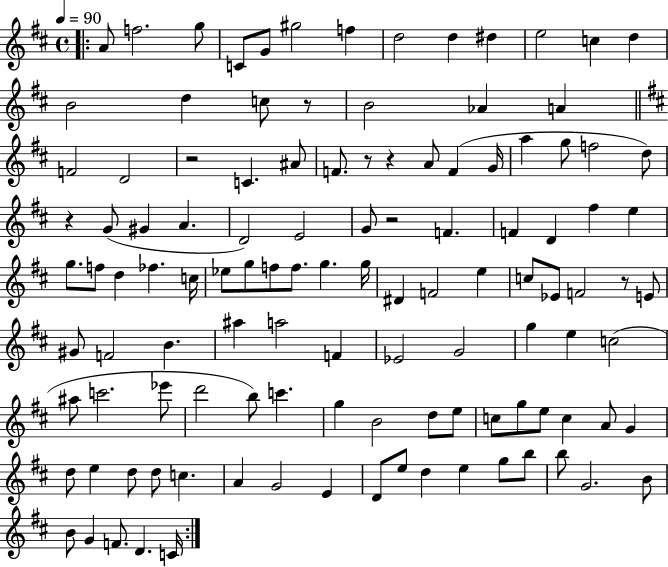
A4/e F5/h. G5/e C4/e G4/e G#5/h F5/q D5/h D5/q D#5/q E5/h C5/q D5/q B4/h D5/q C5/e R/e B4/h Ab4/q A4/q F4/h D4/h R/h C4/q. A#4/e F4/e. R/e R/q A4/e F4/q G4/s A5/q G5/e F5/h D5/e R/q G4/e G#4/q A4/q. D4/h E4/h G4/e R/h F4/q. F4/q D4/q F#5/q E5/q G5/e. F5/e D5/q Fb5/q. C5/s Eb5/e G5/e F5/e F5/e. G5/q. G5/s D#4/q F4/h E5/q C5/e Eb4/e F4/h R/e E4/e G#4/e F4/h B4/q. A#5/q A5/h F4/q Eb4/h G4/h G5/q E5/q C5/h A#5/e C6/h. Eb6/e D6/h B5/e C6/q. G5/q B4/h D5/e E5/e C5/e G5/e E5/e C5/q A4/e G4/q D5/e E5/q D5/e D5/e C5/q. A4/q G4/h E4/q D4/e E5/e D5/q E5/q G5/e B5/e B5/e G4/h. B4/e B4/e G4/q F4/e. D4/q. C4/s